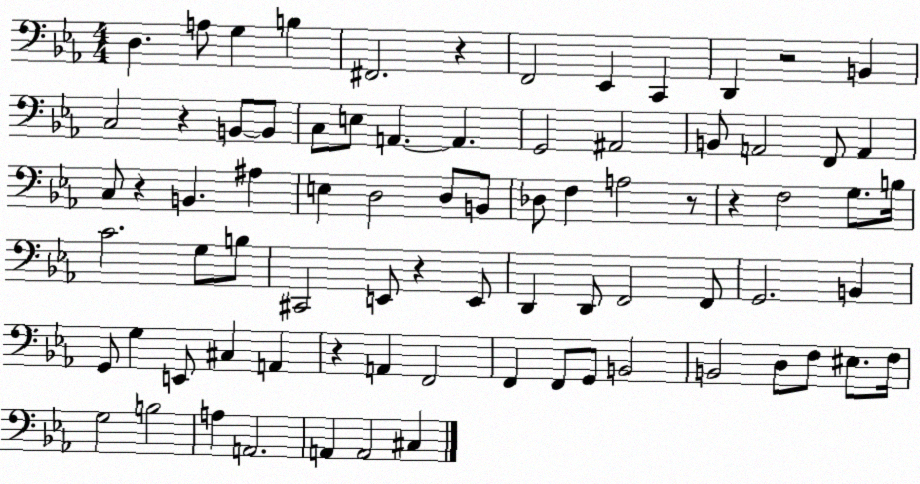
X:1
T:
M:4/4
L:1/8
K:Eb clef=bass
D,3 =A, G,2 =B,2 | ^F,,6 z2 | F,,4 E,,2 C,,2 | D,,2 z4 =B,,2 |
C,4 z2 =B,,- =B,, | C, =E, =A,,3- =A,,3 | G,,4 ^A,,4 | =B,, =A,,4 F,, =A,,2 |
C, z2 =B,,3 ^A,2 | =E,2 D,4 D, =B,, | _D, F,2 =A,4 z | z2 F,4 G,3/2 =B,/2 |
C6 G, =B, | ^C,,4 =E,, z2 =E,, | D,,2 D,, F,,4 F,, | G,,6 =B,,2 |
G,, G,2 =E,, ^C,2 =A,,2 | z2 =A,,2 F,,4 | F,,2 F,, G,, =B,,4 | =B,,4 D, F, ^E,3/2 F,/2 |
G,4 =B,4 | =A,2 =A,,6 | =A,,2 =A,,4 ^C,2 |]